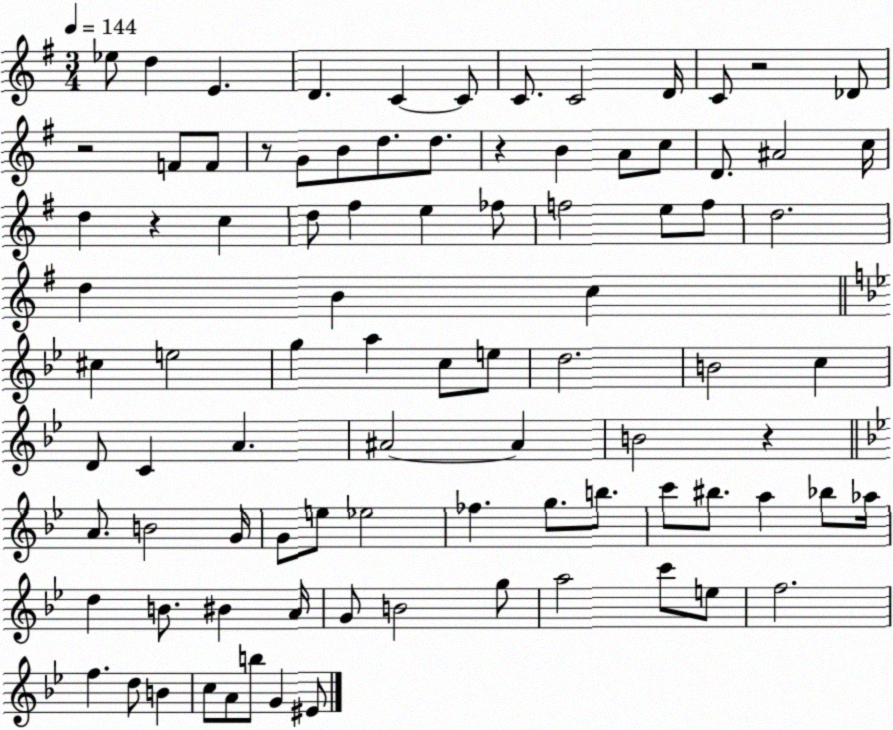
X:1
T:
M:3/4
L:1/8
Q:1/4=144
K:G
_e d2 =E3 | D3 C2- C | C3/2 C4 D/2 | C z4 _D |
z4 =F =F | z G B d3/2 d3/2 | z2 B2 A c | D3/2 ^A4 c/2 |
d2 z2 c2 | d f2 e2 _f | =f4 e =f | d6 |
d2 B2 c2 ||
K:Gm
^c2 =e4 | g2 a2 c =e | d6 | =B4 c2 |
D C2 A3 | ^A4- ^A2 | =B4 z2 ||
K:Bb
A3/2 =B4 G/2 | G =e _e4 | _f3 g3/2 =b3/2 | c' ^b3/2 a2 _b _a/2 |
d2 =B3/2 ^B2 A/2 | G =B4 g | a4 c' =e | f6 |
f3 d =B2 | c A =b G2 ^E |]